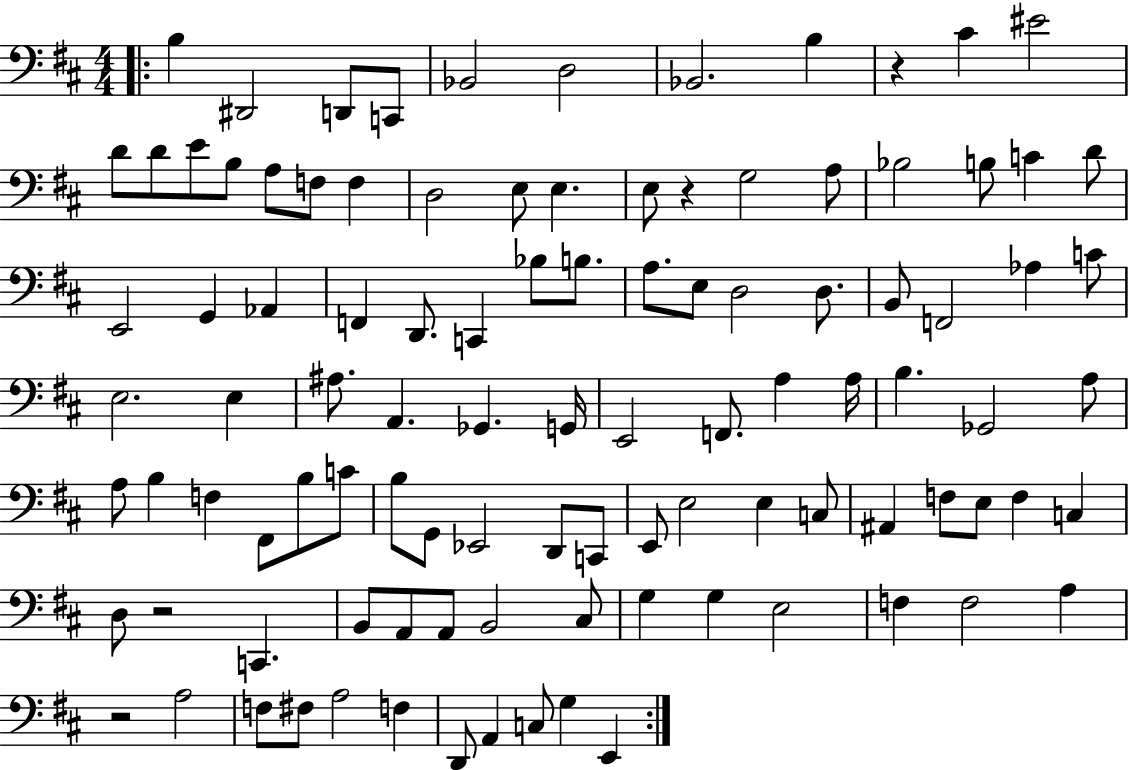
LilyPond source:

{
  \clef bass
  \numericTimeSignature
  \time 4/4
  \key d \major
  \repeat volta 2 { \bar ".|:" b4 dis,2 d,8 c,8 | bes,2 d2 | bes,2. b4 | r4 cis'4 eis'2 | \break d'8 d'8 e'8 b8 a8 f8 f4 | d2 e8 e4. | e8 r4 g2 a8 | bes2 b8 c'4 d'8 | \break e,2 g,4 aes,4 | f,4 d,8. c,4 bes8 b8. | a8. e8 d2 d8. | b,8 f,2 aes4 c'8 | \break e2. e4 | ais8. a,4. ges,4. g,16 | e,2 f,8. a4 a16 | b4. ges,2 a8 | \break a8 b4 f4 fis,8 b8 c'8 | b8 g,8 ees,2 d,8 c,8 | e,8 e2 e4 c8 | ais,4 f8 e8 f4 c4 | \break d8 r2 c,4. | b,8 a,8 a,8 b,2 cis8 | g4 g4 e2 | f4 f2 a4 | \break r2 a2 | f8 fis8 a2 f4 | d,8 a,4 c8 g4 e,4 | }
}